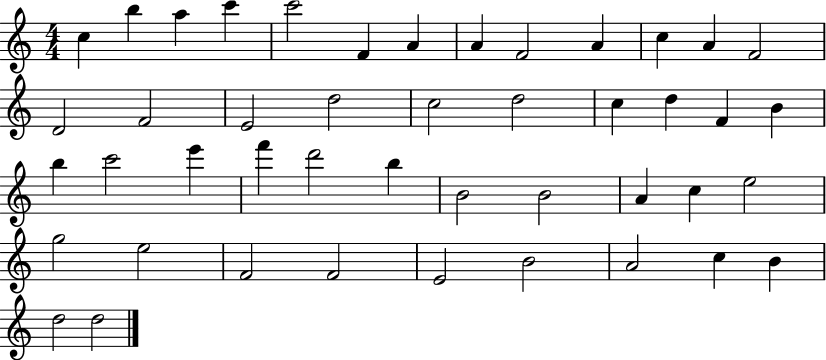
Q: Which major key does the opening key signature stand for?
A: C major